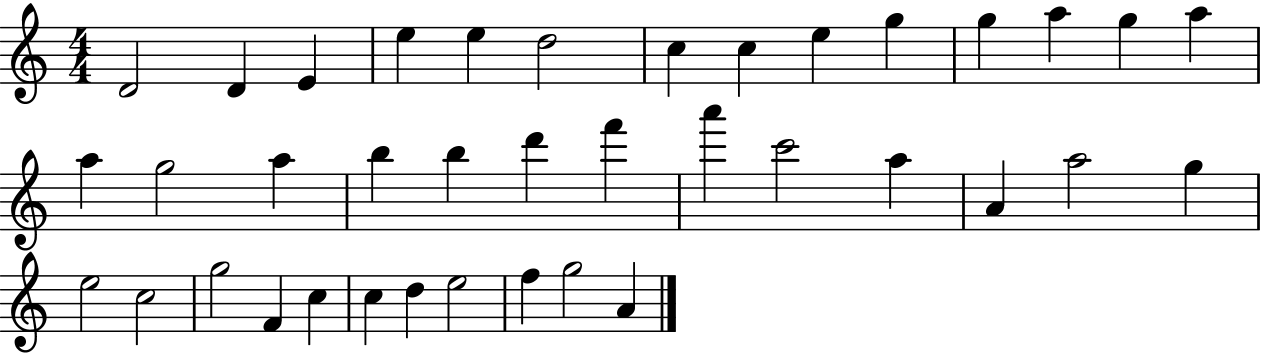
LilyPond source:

{
  \clef treble
  \numericTimeSignature
  \time 4/4
  \key c \major
  d'2 d'4 e'4 | e''4 e''4 d''2 | c''4 c''4 e''4 g''4 | g''4 a''4 g''4 a''4 | \break a''4 g''2 a''4 | b''4 b''4 d'''4 f'''4 | a'''4 c'''2 a''4 | a'4 a''2 g''4 | \break e''2 c''2 | g''2 f'4 c''4 | c''4 d''4 e''2 | f''4 g''2 a'4 | \break \bar "|."
}